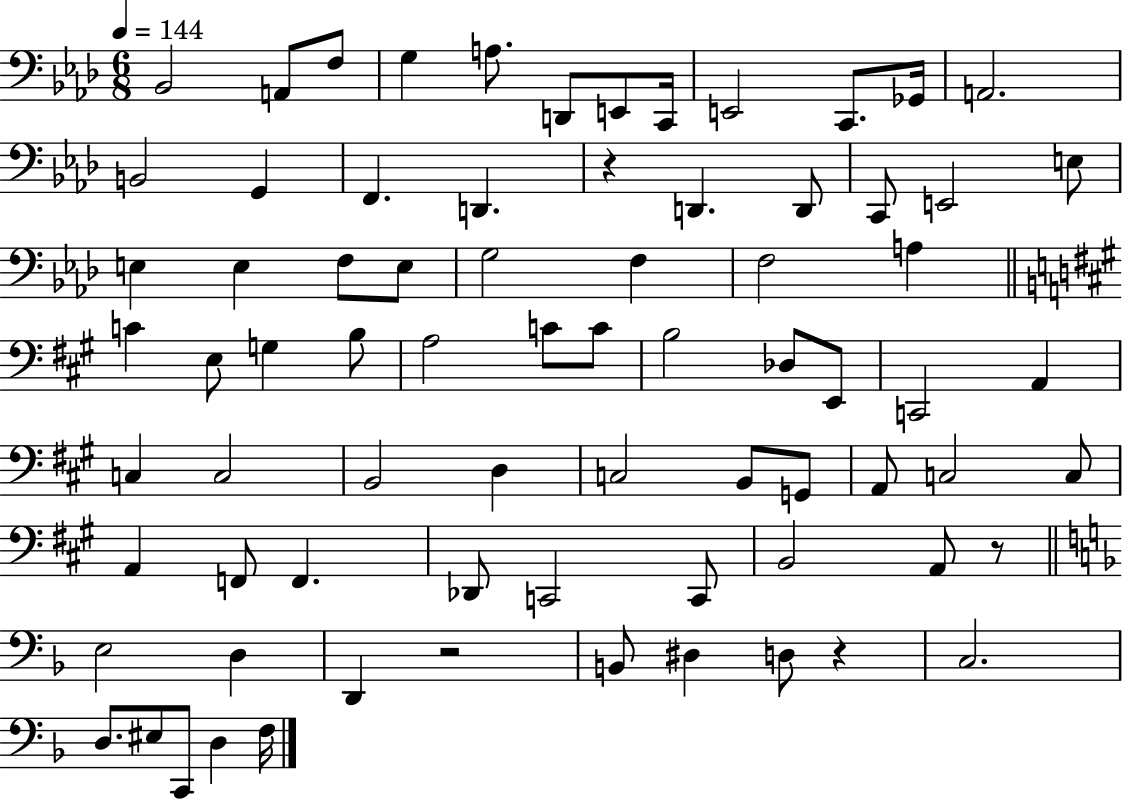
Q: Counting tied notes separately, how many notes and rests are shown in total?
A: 75